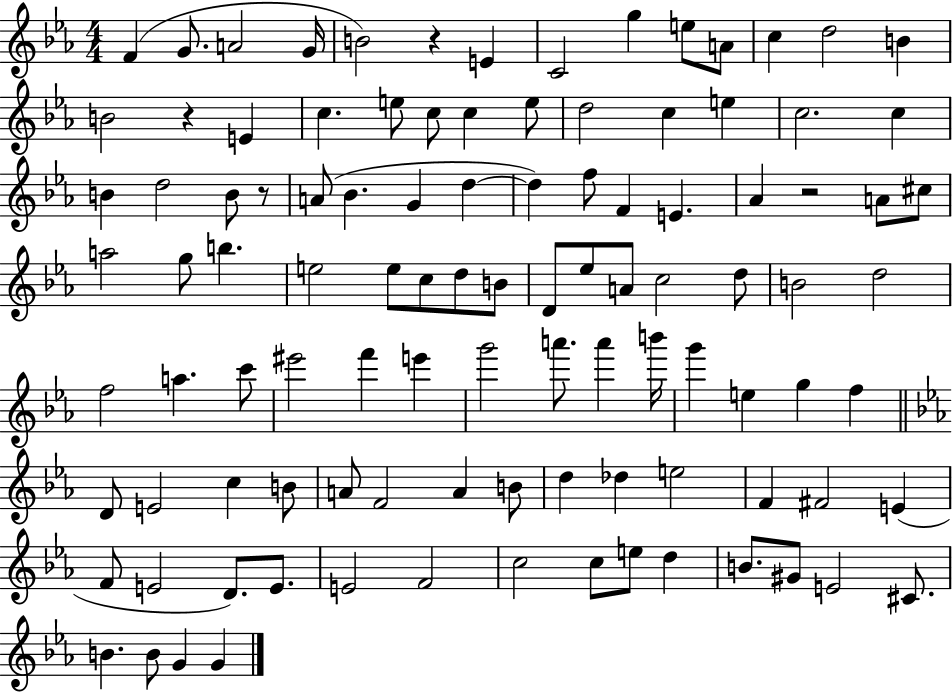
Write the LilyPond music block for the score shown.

{
  \clef treble
  \numericTimeSignature
  \time 4/4
  \key ees \major
  f'4( g'8. a'2 g'16 | b'2) r4 e'4 | c'2 g''4 e''8 a'8 | c''4 d''2 b'4 | \break b'2 r4 e'4 | c''4. e''8 c''8 c''4 e''8 | d''2 c''4 e''4 | c''2. c''4 | \break b'4 d''2 b'8 r8 | a'8( bes'4. g'4 d''4~ | d''4) f''8 f'4 e'4. | aes'4 r2 a'8 cis''8 | \break a''2 g''8 b''4. | e''2 e''8 c''8 d''8 b'8 | d'8 ees''8 a'8 c''2 d''8 | b'2 d''2 | \break f''2 a''4. c'''8 | eis'''2 f'''4 e'''4 | g'''2 a'''8. a'''4 b'''16 | g'''4 e''4 g''4 f''4 | \break \bar "||" \break \key ees \major d'8 e'2 c''4 b'8 | a'8 f'2 a'4 b'8 | d''4 des''4 e''2 | f'4 fis'2 e'4( | \break f'8 e'2 d'8.) e'8. | e'2 f'2 | c''2 c''8 e''8 d''4 | b'8. gis'8 e'2 cis'8. | \break b'4. b'8 g'4 g'4 | \bar "|."
}